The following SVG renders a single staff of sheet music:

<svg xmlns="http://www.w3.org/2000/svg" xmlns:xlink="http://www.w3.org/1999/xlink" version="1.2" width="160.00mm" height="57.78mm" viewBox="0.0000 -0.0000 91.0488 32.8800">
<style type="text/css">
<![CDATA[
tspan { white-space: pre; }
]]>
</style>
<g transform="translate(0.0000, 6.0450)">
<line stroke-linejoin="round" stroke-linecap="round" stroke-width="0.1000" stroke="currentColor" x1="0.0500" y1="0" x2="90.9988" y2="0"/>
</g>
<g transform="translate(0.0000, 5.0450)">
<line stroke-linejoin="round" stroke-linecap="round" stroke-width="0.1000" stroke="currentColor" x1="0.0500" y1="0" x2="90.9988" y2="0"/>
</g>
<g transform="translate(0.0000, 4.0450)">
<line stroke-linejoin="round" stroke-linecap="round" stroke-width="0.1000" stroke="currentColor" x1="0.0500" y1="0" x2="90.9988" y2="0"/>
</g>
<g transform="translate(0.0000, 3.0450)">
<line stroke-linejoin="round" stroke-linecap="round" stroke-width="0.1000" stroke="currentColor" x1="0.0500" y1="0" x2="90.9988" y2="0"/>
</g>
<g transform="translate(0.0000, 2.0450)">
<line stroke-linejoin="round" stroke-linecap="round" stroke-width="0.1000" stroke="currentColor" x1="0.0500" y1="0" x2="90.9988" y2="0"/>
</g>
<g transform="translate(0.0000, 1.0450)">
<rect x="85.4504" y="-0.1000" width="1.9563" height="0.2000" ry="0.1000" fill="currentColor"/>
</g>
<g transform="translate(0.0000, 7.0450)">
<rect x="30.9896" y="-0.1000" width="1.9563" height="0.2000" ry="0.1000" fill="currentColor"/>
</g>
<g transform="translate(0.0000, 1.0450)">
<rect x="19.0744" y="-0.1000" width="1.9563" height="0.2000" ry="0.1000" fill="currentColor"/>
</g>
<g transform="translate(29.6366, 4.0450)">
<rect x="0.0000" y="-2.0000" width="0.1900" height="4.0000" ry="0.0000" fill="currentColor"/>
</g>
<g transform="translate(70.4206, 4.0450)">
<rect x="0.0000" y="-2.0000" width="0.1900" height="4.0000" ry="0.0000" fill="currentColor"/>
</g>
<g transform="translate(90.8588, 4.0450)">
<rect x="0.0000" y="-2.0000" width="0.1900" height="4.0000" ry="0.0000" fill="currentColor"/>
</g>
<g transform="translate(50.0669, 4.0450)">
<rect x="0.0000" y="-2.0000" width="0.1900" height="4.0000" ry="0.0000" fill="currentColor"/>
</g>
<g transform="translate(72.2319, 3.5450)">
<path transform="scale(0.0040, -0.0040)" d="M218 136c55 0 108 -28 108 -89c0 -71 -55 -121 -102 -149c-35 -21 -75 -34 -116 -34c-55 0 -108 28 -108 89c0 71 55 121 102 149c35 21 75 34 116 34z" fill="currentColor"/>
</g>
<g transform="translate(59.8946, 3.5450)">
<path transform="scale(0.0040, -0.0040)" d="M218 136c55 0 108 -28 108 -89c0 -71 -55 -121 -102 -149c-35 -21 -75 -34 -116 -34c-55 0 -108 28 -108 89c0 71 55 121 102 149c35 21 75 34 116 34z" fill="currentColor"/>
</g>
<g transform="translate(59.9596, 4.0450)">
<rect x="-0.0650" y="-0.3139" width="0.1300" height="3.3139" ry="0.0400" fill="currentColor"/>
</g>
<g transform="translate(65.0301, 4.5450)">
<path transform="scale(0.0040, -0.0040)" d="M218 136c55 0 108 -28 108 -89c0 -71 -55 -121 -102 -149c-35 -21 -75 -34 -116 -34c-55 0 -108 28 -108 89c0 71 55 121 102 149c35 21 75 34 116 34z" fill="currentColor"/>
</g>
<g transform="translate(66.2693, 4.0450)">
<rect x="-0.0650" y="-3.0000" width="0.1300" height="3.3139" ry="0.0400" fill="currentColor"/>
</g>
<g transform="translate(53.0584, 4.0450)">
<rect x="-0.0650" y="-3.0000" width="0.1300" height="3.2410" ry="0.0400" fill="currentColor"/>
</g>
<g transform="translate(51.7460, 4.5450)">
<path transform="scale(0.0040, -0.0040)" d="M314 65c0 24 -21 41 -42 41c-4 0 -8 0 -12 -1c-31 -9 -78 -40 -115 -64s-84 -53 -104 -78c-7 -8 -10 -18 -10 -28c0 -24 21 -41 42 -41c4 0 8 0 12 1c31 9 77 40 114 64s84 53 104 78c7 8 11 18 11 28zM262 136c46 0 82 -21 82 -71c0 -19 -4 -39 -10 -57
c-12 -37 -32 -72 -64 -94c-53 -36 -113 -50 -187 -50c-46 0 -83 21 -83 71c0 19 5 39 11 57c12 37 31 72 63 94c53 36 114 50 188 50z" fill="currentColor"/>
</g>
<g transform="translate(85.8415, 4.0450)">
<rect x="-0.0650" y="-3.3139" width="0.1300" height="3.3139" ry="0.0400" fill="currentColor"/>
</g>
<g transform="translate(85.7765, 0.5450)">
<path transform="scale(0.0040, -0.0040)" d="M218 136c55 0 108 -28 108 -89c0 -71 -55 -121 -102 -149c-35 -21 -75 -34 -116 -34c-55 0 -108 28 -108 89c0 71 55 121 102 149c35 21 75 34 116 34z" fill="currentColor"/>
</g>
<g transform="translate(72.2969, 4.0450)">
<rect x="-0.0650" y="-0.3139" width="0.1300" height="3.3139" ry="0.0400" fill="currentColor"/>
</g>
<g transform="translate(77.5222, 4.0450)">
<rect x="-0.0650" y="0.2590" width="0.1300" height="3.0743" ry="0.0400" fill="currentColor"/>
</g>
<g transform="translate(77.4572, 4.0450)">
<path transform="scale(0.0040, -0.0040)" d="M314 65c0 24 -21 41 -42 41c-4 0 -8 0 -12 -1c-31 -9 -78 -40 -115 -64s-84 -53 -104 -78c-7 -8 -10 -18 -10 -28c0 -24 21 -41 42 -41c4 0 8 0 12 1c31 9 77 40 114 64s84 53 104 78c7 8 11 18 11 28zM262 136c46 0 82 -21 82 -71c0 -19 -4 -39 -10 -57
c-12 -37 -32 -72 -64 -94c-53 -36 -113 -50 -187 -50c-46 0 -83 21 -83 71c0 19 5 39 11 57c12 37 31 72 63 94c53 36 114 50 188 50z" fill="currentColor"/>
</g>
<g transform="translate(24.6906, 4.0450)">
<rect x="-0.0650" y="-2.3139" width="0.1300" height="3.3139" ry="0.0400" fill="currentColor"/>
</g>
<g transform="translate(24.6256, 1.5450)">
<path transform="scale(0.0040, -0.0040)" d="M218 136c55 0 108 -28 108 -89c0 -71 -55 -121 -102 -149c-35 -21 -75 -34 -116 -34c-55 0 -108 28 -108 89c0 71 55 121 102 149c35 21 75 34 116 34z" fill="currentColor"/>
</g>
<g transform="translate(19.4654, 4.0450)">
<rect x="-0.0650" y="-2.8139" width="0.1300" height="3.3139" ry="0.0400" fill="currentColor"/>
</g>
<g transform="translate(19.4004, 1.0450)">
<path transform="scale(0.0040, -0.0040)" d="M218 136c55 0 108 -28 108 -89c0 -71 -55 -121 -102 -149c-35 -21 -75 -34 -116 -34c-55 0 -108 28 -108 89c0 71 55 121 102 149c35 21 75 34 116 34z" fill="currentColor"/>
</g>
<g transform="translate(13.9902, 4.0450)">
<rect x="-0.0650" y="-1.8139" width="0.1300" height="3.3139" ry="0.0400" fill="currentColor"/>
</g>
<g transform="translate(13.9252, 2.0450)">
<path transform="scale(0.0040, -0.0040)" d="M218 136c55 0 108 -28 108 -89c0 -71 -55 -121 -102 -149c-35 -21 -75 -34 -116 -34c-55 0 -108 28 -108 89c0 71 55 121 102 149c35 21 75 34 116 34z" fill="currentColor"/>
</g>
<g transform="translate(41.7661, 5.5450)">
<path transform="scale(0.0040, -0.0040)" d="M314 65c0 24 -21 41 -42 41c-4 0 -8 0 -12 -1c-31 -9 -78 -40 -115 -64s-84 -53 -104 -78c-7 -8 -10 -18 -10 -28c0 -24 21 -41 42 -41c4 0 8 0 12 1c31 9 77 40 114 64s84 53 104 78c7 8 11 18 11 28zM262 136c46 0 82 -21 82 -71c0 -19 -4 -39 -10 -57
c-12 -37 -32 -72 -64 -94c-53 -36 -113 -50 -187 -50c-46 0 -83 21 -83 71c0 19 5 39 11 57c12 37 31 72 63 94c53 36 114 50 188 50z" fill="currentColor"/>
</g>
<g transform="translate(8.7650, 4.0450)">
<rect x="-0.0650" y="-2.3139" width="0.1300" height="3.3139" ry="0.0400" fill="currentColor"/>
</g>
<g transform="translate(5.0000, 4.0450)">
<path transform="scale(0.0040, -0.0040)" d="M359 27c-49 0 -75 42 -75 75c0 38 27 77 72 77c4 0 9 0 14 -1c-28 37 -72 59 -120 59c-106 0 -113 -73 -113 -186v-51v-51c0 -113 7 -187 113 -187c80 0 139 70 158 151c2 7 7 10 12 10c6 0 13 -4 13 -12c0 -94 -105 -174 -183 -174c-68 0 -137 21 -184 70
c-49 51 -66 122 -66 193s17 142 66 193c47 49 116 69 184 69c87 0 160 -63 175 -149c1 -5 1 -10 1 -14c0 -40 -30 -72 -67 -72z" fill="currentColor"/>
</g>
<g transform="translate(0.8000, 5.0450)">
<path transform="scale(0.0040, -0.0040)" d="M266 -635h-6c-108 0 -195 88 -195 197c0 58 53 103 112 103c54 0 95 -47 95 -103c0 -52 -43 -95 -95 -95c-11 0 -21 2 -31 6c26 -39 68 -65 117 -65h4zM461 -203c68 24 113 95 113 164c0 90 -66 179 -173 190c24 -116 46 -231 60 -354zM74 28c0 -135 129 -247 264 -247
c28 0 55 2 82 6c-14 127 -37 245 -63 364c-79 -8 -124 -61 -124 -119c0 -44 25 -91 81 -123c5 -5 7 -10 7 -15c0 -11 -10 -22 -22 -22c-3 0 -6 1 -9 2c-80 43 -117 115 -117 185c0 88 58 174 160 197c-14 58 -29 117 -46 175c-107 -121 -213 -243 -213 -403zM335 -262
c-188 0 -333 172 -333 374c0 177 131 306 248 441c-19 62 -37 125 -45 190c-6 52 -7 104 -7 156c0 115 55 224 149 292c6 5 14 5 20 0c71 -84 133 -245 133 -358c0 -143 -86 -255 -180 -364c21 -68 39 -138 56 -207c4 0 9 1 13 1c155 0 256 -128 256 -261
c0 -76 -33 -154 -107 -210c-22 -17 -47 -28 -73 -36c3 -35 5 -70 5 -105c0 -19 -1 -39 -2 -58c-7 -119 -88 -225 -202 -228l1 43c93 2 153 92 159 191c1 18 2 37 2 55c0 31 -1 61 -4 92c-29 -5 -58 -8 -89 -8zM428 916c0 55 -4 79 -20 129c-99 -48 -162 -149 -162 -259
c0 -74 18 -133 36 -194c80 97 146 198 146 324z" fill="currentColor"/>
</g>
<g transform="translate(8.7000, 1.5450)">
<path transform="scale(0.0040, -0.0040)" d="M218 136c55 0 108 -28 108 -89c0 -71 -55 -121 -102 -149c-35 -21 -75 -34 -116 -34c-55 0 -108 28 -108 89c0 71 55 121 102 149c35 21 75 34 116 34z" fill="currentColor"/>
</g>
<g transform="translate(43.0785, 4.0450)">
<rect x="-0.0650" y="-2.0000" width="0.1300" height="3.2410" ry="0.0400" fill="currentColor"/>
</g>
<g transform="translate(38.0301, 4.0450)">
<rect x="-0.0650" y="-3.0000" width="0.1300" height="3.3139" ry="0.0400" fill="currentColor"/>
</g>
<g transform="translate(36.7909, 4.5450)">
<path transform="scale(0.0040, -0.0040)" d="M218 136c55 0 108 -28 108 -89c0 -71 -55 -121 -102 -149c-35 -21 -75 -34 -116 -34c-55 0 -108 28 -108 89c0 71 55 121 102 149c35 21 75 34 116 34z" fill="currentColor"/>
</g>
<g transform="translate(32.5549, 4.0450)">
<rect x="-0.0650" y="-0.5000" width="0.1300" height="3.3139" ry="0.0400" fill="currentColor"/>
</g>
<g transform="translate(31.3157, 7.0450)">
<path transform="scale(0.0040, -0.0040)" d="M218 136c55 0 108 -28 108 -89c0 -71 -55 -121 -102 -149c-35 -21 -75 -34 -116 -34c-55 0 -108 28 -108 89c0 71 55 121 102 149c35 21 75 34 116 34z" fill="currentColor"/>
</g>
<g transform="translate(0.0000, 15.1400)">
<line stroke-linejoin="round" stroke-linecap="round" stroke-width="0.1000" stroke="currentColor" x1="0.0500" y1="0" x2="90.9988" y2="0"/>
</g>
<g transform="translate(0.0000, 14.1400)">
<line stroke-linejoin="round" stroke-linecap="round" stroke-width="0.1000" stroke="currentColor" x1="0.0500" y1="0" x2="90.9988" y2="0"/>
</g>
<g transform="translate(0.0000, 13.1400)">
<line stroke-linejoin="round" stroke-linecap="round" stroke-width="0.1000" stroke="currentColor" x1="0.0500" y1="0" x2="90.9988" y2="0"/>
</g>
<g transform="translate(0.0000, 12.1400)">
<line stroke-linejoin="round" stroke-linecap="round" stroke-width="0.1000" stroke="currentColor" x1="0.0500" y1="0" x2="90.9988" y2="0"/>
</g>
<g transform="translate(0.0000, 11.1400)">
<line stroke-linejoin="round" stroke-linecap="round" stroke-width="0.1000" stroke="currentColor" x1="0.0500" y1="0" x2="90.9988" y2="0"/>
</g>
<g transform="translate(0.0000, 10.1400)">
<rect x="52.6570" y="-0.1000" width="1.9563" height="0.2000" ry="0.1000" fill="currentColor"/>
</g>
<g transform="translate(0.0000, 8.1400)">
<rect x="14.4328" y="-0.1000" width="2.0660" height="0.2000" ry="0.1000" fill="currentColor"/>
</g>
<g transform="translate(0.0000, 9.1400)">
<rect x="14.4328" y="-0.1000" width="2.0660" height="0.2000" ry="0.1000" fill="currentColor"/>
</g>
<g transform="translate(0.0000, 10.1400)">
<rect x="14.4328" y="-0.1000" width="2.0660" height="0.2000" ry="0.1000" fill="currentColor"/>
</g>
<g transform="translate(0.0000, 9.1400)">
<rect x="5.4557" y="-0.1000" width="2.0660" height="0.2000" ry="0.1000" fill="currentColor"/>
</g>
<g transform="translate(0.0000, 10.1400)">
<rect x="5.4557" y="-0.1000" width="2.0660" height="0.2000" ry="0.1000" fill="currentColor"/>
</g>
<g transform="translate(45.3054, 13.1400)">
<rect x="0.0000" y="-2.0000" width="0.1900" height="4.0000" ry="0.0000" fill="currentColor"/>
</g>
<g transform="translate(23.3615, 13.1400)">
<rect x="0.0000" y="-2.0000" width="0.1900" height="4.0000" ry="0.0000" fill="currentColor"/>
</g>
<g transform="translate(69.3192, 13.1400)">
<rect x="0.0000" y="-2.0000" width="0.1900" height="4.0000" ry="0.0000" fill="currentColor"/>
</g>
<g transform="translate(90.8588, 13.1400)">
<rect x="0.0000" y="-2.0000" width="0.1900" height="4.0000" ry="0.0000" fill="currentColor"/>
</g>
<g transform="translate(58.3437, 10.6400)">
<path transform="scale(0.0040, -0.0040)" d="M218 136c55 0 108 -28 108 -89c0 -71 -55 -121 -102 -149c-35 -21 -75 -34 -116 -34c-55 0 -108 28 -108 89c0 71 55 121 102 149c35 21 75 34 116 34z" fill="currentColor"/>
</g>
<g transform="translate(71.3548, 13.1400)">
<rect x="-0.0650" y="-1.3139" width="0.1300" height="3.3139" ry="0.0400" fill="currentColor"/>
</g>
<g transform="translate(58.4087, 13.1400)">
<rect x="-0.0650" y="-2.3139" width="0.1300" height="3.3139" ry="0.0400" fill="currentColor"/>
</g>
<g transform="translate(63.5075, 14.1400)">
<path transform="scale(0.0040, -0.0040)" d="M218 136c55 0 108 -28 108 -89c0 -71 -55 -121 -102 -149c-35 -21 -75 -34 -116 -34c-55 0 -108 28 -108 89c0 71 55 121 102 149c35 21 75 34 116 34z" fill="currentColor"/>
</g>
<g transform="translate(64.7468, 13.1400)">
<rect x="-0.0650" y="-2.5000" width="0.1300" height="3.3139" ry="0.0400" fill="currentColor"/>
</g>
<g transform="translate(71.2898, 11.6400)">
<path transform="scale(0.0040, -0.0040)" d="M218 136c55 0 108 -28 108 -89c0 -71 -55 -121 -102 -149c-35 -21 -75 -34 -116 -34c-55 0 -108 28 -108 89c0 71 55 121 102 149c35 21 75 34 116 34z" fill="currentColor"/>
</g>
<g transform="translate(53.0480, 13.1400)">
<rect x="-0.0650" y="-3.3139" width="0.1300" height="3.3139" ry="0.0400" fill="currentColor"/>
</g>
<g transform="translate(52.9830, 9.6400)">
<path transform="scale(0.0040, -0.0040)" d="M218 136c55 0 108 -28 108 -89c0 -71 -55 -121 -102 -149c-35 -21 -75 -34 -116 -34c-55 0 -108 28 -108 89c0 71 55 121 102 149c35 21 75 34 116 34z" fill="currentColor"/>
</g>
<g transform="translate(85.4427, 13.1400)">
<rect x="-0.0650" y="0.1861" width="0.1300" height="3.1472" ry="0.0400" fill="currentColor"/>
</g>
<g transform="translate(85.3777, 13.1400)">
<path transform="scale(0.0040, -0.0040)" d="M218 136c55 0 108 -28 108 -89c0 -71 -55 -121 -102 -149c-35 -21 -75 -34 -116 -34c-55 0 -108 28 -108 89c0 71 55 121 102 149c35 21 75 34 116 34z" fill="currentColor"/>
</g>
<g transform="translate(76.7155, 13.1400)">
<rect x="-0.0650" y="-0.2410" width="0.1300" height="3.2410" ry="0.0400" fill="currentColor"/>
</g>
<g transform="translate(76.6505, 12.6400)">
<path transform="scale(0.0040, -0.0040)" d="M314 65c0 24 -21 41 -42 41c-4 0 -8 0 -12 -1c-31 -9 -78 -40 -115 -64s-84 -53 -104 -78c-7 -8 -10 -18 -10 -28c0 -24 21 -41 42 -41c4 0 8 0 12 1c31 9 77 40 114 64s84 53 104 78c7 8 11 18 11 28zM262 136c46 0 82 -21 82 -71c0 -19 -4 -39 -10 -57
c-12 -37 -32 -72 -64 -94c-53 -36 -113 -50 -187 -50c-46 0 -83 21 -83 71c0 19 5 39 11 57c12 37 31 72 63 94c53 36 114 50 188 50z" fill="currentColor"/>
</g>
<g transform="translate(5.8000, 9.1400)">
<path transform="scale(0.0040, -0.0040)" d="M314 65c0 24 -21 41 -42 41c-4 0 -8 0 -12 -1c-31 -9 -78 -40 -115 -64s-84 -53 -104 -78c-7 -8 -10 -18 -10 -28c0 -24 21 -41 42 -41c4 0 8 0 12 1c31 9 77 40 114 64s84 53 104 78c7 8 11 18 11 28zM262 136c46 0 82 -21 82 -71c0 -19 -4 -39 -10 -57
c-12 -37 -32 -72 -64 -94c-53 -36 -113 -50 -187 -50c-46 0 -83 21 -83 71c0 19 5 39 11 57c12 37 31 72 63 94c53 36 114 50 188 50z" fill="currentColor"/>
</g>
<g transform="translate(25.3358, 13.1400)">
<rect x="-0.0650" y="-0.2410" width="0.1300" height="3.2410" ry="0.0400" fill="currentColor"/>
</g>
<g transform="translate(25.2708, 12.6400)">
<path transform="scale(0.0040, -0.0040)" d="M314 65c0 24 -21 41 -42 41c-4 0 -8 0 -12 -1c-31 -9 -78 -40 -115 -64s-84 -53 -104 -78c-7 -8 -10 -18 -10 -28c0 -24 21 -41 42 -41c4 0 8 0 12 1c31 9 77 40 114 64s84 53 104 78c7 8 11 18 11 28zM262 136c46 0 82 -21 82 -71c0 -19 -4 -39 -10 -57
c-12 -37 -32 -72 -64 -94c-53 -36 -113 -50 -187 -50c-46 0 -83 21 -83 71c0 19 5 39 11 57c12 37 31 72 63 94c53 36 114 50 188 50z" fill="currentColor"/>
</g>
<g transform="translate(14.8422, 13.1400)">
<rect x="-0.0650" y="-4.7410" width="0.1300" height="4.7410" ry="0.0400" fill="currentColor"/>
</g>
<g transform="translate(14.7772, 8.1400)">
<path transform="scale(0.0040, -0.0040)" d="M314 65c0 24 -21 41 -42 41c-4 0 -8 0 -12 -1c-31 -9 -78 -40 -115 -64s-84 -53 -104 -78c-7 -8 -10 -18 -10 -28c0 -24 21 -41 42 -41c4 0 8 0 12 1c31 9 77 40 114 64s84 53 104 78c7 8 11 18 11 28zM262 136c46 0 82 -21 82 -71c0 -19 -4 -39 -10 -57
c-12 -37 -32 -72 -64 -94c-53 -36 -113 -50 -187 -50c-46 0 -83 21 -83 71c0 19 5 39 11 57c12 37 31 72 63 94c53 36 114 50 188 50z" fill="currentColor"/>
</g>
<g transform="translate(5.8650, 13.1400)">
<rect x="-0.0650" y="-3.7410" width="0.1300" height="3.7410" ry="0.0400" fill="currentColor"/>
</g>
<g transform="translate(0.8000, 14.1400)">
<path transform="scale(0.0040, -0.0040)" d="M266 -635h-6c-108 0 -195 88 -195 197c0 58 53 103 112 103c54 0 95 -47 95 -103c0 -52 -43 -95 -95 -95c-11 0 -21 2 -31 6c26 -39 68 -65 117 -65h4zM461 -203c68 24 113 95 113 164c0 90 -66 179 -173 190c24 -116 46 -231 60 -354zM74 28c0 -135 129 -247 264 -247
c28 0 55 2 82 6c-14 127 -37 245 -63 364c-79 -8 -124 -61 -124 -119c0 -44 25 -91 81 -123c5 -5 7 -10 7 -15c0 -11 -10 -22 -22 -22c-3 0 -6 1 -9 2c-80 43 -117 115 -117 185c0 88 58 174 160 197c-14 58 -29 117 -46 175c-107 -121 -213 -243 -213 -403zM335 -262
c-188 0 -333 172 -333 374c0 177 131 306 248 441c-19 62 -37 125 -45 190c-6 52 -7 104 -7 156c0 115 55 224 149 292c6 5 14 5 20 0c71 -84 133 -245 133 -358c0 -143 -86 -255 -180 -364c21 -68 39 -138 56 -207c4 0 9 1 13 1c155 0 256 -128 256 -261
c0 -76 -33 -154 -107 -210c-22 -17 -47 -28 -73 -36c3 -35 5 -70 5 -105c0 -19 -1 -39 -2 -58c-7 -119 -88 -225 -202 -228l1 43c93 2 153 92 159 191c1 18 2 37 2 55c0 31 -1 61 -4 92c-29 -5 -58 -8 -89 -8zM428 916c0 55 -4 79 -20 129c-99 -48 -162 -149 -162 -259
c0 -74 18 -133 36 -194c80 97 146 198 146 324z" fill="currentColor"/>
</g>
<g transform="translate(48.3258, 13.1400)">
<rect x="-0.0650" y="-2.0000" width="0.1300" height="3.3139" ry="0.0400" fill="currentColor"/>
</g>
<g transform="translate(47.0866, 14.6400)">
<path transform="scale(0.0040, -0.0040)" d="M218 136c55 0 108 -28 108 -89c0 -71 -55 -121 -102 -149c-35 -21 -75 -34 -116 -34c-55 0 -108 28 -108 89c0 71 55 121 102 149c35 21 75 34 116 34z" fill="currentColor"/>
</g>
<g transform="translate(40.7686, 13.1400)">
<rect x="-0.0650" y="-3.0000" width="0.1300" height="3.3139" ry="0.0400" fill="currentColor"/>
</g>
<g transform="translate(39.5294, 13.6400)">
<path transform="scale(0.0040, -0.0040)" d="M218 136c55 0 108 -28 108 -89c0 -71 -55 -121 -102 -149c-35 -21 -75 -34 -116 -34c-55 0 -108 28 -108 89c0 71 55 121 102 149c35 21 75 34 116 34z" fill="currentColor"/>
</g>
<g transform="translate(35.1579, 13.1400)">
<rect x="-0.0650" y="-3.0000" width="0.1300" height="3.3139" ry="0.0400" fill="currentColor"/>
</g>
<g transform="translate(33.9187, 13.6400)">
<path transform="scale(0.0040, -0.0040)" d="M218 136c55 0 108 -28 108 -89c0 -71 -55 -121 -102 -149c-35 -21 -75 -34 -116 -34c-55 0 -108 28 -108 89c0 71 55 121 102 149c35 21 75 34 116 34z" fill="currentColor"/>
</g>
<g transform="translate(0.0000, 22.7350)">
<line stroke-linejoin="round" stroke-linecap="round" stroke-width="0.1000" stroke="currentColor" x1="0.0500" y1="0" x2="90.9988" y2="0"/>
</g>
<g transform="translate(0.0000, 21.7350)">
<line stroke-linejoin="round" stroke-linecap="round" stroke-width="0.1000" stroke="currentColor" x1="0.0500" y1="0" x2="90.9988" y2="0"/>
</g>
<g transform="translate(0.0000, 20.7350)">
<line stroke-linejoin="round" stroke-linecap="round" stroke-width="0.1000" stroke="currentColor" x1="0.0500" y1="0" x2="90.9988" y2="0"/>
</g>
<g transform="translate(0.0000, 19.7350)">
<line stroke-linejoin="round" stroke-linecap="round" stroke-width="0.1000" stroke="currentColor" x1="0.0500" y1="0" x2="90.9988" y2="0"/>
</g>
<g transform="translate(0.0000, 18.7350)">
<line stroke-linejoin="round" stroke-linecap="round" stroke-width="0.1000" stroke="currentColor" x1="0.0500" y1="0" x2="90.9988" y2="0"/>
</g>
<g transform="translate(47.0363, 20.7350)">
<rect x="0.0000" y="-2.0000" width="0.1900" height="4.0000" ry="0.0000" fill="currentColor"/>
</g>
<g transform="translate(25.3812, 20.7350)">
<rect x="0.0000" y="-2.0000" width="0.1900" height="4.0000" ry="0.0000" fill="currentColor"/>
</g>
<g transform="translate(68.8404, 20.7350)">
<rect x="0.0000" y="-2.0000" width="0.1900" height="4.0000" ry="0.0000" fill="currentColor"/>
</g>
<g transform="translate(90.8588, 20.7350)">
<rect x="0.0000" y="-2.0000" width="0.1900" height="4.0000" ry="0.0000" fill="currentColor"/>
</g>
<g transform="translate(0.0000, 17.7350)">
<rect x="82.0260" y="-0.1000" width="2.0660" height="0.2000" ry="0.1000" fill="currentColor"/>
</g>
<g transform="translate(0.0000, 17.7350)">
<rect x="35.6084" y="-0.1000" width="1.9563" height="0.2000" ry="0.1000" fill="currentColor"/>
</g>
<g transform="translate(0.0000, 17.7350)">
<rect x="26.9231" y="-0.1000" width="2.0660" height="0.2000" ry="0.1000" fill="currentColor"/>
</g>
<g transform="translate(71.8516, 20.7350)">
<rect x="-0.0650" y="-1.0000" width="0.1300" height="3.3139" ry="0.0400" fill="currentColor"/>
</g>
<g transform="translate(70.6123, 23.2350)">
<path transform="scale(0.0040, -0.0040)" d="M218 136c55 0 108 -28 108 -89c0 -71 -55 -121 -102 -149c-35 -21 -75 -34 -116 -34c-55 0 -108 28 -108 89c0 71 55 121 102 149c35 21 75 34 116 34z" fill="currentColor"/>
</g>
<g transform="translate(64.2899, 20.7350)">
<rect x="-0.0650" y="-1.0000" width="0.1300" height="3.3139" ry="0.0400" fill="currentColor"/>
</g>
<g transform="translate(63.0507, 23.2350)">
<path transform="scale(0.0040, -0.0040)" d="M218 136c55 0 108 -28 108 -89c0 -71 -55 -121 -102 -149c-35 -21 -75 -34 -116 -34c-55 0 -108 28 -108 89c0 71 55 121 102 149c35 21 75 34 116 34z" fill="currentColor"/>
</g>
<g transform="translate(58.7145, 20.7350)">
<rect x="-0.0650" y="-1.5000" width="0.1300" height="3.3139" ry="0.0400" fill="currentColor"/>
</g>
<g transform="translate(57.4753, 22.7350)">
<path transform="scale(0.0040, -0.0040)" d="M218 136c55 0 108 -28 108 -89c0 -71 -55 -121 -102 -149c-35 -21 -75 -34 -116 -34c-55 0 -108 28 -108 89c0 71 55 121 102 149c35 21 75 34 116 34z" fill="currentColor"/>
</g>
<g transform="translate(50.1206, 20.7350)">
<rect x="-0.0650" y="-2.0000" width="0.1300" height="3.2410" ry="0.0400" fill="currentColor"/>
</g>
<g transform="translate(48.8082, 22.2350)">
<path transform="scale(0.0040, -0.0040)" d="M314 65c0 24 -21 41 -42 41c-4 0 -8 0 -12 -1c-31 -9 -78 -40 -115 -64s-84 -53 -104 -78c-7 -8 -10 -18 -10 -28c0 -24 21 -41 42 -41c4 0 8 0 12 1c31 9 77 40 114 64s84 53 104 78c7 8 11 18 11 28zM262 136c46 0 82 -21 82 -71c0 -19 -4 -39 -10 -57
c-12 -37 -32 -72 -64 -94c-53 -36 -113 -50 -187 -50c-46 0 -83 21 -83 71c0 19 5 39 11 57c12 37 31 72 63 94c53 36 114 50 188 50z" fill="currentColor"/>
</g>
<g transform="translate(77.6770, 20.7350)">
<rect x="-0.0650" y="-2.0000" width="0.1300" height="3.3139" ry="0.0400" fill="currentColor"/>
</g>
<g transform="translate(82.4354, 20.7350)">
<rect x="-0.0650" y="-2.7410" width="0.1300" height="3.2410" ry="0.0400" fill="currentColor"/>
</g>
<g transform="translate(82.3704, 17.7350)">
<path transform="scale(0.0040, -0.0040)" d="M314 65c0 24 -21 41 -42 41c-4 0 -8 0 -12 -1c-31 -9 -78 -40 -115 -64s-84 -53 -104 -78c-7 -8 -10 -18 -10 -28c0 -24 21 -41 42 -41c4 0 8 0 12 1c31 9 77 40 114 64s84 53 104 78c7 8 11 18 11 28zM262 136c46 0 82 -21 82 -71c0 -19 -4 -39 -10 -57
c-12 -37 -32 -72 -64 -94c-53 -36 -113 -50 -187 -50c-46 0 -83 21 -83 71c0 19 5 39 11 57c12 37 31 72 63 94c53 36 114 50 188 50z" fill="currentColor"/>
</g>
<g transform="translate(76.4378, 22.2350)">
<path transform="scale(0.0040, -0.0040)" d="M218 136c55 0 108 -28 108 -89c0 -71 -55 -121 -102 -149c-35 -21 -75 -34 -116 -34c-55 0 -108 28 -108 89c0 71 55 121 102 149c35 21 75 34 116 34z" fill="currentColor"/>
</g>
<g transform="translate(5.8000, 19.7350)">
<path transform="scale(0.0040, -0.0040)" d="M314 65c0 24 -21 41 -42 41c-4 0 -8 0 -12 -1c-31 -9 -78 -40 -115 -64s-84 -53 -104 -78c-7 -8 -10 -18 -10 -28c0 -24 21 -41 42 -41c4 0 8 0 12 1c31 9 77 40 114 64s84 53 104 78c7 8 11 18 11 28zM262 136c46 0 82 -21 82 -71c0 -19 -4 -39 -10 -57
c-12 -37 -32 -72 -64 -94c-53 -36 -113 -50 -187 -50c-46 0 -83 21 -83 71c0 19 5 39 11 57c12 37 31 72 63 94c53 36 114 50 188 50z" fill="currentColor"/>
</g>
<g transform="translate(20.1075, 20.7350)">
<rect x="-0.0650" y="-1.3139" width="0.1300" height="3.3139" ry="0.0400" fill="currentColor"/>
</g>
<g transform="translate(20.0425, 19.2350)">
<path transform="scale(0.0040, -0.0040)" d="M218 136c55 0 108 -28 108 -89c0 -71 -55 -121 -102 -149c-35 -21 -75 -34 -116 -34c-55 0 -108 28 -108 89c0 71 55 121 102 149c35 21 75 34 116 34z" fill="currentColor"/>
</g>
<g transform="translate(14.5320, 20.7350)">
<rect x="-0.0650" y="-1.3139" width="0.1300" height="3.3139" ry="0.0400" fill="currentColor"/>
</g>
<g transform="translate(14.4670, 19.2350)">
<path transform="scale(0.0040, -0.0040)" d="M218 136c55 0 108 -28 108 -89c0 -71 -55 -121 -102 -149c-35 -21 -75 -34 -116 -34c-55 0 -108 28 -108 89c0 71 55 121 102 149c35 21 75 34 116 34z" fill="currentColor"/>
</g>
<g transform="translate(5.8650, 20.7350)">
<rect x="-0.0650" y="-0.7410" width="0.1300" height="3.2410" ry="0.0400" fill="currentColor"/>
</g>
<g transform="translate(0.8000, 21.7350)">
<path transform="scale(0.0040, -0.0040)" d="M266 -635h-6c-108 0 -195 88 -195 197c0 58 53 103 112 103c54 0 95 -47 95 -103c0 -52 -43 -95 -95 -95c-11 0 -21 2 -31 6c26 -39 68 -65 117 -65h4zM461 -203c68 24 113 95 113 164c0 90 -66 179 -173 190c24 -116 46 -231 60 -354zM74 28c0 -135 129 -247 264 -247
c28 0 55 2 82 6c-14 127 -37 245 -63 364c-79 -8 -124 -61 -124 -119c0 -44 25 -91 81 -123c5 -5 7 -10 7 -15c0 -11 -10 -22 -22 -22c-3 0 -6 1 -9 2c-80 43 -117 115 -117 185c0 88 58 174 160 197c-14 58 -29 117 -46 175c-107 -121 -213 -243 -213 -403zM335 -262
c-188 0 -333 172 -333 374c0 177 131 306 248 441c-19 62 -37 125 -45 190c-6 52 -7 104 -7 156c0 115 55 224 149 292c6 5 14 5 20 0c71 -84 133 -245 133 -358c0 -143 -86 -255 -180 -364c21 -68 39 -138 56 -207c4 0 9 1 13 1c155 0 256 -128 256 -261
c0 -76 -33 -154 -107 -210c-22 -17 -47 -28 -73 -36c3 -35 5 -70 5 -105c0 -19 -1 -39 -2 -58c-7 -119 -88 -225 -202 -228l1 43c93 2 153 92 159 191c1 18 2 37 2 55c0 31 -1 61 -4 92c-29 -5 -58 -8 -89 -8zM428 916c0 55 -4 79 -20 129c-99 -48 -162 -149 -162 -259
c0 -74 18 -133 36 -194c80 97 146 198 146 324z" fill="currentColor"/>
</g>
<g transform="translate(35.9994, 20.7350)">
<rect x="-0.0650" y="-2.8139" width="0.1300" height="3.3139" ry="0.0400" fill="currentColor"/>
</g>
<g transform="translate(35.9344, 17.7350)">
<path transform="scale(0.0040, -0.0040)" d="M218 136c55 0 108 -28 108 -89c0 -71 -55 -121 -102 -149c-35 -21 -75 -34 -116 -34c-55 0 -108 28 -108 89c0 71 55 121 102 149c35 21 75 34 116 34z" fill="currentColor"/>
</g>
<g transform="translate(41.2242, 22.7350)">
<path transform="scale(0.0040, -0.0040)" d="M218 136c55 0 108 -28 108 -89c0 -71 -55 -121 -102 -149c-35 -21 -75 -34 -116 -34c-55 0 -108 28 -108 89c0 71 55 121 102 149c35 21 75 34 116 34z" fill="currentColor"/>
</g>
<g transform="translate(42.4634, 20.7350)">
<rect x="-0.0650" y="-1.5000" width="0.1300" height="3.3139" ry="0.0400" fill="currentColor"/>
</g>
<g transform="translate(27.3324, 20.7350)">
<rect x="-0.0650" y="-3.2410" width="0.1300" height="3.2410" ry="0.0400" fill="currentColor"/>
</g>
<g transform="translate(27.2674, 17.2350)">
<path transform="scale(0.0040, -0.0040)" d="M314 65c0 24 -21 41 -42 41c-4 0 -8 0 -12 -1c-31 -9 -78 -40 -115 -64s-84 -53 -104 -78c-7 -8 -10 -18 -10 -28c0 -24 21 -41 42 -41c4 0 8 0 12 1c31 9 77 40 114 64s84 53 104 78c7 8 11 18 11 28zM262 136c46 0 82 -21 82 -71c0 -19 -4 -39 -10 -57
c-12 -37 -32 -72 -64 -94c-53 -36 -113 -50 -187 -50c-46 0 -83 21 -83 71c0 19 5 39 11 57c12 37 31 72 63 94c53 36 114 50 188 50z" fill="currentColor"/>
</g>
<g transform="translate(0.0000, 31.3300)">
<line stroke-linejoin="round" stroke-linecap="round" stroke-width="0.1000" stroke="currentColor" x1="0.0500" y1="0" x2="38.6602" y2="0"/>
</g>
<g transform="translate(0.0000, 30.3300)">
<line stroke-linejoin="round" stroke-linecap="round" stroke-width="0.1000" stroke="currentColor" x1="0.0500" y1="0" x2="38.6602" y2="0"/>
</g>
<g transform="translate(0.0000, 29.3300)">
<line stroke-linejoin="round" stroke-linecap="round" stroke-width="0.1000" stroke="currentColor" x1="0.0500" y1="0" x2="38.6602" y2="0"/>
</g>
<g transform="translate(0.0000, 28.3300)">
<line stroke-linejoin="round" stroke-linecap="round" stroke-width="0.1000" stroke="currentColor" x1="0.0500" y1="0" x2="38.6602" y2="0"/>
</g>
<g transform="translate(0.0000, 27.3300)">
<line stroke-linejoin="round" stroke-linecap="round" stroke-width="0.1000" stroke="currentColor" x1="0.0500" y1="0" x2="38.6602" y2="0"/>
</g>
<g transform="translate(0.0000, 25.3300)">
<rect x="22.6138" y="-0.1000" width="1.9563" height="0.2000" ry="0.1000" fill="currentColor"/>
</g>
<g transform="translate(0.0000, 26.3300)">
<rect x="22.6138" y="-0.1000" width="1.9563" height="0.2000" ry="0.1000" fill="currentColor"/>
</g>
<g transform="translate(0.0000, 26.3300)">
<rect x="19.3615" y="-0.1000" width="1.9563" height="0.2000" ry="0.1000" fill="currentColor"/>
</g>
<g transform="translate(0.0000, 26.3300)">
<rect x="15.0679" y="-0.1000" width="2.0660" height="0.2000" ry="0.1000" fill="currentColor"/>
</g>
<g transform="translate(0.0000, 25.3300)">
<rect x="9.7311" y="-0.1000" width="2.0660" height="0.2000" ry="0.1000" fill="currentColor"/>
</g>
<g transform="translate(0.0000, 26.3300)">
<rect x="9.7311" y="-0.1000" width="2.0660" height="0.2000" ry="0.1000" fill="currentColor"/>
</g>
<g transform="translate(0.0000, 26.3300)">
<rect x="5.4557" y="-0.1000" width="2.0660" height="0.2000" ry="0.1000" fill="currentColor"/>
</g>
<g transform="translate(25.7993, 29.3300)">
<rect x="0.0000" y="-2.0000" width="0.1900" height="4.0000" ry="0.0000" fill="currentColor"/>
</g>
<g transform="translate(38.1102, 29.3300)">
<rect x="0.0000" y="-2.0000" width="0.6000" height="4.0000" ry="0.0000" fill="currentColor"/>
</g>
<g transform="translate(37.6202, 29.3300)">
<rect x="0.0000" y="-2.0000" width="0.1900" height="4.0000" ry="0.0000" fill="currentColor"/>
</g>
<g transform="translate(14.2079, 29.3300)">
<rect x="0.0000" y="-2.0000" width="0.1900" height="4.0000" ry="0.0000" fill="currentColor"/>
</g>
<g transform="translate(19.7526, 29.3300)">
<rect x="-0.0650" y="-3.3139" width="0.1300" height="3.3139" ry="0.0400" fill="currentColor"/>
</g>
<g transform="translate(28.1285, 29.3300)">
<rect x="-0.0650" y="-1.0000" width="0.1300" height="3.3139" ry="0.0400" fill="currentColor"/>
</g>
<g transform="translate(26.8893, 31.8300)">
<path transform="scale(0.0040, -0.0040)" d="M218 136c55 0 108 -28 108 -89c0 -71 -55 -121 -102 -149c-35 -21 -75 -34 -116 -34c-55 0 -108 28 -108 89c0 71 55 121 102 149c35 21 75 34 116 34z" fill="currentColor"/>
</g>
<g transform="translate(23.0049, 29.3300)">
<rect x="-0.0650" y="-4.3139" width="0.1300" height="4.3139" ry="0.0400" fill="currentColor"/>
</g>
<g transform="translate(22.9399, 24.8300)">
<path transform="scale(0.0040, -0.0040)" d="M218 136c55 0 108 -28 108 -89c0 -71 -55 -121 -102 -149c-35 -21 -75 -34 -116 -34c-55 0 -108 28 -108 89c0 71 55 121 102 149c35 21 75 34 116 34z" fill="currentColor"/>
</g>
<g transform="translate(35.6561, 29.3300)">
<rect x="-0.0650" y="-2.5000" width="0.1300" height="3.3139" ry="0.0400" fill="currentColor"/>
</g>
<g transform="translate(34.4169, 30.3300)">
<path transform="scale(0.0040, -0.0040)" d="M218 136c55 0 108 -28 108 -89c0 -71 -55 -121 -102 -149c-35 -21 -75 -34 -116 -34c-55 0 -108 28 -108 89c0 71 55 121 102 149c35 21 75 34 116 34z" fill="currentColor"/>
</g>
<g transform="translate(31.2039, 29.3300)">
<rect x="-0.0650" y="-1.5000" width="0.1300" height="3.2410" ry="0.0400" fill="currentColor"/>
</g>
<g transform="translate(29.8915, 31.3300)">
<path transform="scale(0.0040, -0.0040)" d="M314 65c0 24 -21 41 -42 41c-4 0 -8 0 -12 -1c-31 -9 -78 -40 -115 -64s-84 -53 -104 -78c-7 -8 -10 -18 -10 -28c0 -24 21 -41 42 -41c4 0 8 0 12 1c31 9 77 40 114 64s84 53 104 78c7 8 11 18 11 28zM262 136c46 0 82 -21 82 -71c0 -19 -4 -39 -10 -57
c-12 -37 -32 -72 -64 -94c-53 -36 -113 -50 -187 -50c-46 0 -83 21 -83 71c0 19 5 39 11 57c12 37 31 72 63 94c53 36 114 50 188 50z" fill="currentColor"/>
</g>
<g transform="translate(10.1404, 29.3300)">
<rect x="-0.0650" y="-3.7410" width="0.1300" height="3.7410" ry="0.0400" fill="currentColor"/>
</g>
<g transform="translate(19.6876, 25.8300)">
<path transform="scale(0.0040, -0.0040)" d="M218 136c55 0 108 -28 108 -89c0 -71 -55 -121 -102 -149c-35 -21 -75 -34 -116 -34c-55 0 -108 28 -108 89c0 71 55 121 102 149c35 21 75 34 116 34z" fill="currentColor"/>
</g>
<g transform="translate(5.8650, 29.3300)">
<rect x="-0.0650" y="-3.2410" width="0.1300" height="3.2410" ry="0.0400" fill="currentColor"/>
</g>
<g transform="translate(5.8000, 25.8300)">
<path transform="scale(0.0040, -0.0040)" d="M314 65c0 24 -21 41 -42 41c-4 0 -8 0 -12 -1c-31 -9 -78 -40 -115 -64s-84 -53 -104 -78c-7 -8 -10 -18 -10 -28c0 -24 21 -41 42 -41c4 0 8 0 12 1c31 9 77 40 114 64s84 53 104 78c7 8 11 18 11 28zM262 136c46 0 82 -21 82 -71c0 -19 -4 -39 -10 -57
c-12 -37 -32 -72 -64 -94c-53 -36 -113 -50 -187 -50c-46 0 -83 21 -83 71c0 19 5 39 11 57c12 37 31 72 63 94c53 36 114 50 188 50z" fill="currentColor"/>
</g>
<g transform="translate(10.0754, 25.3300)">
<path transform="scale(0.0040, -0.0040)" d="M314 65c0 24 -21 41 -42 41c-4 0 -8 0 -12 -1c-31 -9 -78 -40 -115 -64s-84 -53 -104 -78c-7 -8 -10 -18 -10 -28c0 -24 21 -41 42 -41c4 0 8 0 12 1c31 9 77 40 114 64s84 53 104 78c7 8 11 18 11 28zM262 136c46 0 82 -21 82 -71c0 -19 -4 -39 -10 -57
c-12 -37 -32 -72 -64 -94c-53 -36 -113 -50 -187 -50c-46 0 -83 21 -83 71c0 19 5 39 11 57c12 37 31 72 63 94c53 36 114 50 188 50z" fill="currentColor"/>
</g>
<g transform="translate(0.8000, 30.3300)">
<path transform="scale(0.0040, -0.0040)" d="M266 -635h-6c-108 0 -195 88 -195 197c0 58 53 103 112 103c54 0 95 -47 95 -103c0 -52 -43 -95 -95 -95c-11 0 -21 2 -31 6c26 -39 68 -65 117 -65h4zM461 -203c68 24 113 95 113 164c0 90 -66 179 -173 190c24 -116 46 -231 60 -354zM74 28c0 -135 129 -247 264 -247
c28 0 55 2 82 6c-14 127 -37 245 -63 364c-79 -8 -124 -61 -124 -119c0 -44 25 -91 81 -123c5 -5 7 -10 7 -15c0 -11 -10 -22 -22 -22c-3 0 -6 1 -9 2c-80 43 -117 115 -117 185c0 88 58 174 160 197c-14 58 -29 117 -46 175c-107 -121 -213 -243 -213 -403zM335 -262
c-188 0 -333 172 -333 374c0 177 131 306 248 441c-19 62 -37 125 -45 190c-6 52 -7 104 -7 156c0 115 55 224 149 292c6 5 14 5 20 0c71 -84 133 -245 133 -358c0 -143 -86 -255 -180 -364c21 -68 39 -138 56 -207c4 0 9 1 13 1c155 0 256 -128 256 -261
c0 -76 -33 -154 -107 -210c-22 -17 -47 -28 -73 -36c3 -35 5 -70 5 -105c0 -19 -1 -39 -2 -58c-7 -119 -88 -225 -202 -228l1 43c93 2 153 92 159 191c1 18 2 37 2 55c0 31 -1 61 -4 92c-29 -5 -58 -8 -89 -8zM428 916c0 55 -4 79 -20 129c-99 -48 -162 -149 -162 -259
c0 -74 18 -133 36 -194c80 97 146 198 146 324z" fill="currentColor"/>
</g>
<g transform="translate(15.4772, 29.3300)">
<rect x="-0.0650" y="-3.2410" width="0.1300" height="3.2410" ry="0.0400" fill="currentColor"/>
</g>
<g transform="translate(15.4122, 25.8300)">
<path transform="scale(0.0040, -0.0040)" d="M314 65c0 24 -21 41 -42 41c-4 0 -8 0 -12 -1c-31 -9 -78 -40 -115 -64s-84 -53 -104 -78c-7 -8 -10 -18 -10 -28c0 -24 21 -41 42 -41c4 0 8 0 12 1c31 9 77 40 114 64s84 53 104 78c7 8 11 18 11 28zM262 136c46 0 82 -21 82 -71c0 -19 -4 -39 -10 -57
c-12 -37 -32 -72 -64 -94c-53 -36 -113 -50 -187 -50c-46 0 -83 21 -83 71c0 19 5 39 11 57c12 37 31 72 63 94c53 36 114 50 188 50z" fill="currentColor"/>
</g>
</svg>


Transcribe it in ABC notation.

X:1
T:
M:C
L:1/8
K:C
g2 f2 a2 g2 | C2 A2 F4 | A4 c2 A2 | c2 B4 b2 |
c'4 e'4 | c4 A2 A2 | F2 b2 g2 G2 | e2 c4 B2 |
d4 e2 e2 | b4 a2 E2 | F4 E2 D2 | D2 F2 a4 |
b4 c'4 | b4 b2 d'2 | D2 E4 G2 |]